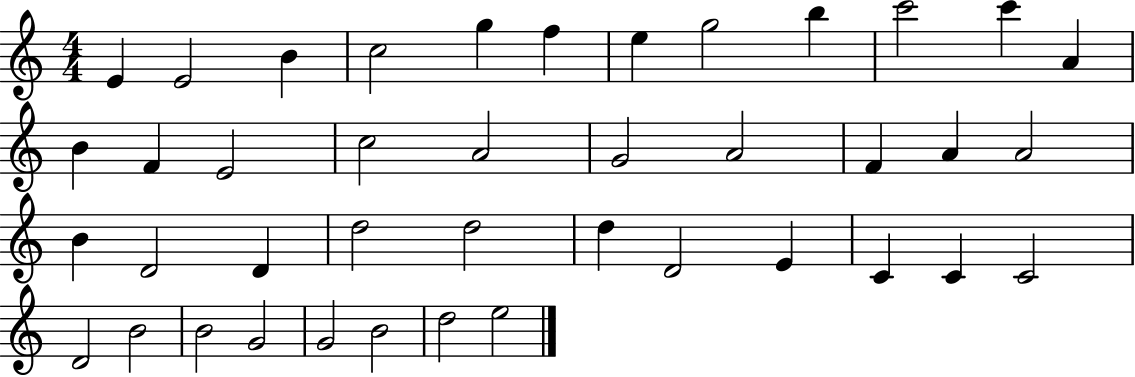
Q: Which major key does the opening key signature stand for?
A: C major